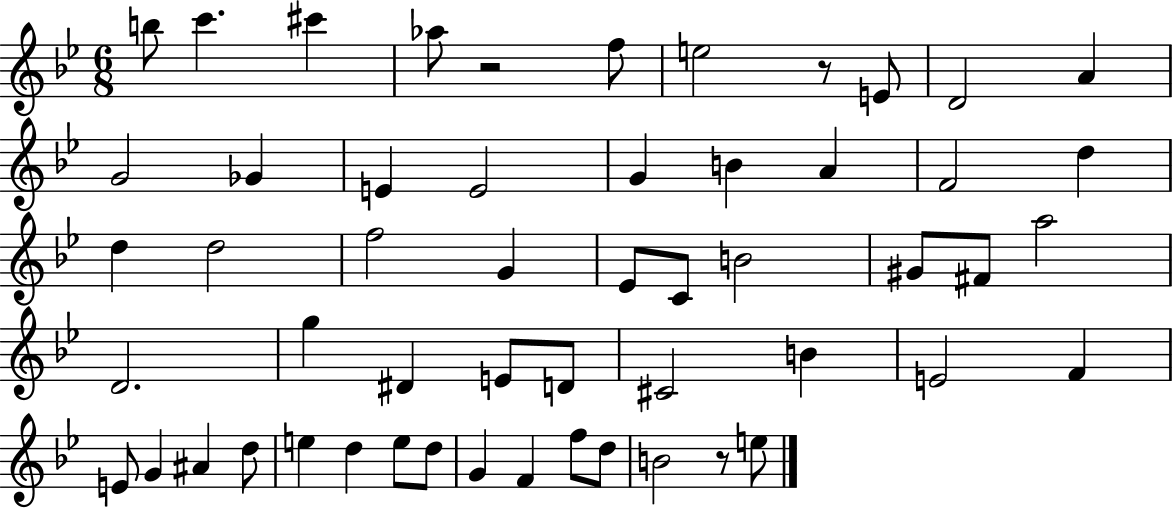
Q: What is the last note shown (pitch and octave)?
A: E5